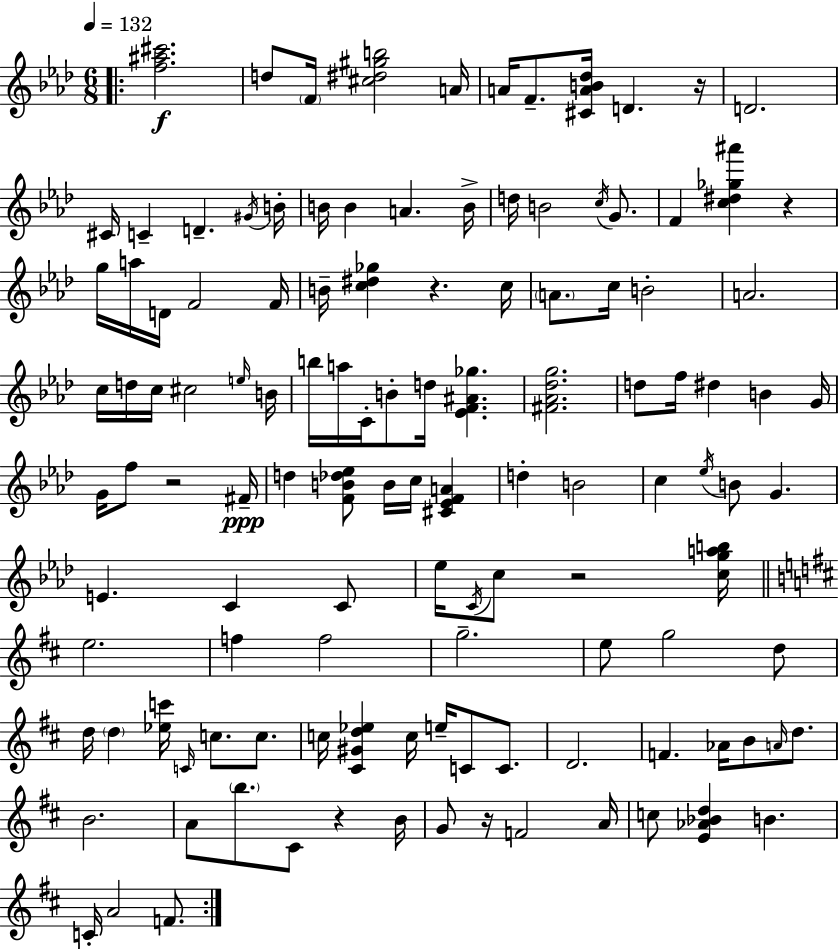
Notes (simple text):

[F5,A#5,C#6]/h. D5/e F4/s [C#5,D#5,G#5,B5]/h A4/s A4/s F4/e. [C#4,A4,B4,Db5]/s D4/q. R/s D4/h. C#4/s C4/q D4/q. {G#4/s} B4/s B4/s B4/q A4/q. B4/s D5/s B4/h {C5/s} G4/e. F4/q [C5,D#5,Gb5,A#6]/q R/q G5/s A5/s D4/s F4/h F4/s B4/s [C5,D#5,Gb5]/q R/q. C5/s A4/e. C5/s B4/h A4/h. C5/s D5/s C5/s C#5/h {E5/s} B4/s B5/s A5/s C4/s B4/e D5/s [Eb4,F4,A#4,Gb5]/q. [F#4,Ab4,Db5,G5]/h. D5/e F5/s D#5/q B4/q G4/s G4/s F5/e R/h F#4/s D5/q [F4,B4,Db5,Eb5]/e B4/s C5/s [C#4,Eb4,F4,A4]/q D5/q B4/h C5/q {Eb5/s} B4/e G4/q. E4/q. C4/q C4/e Eb5/s {C4/s} C5/e R/h [C5,G5,A5,B5]/s E5/h. F5/q F5/h G5/h. E5/e G5/h D5/e D5/s D5/q [Eb5,C6]/s {C4/s} C5/e. C5/e. C5/s [C#4,G#4,D5,Eb5]/q C5/s E5/s C4/e C4/e. D4/h. F4/q. Ab4/s B4/e {A4/s} D5/e. B4/h. A4/e B5/e. C#4/e R/q B4/s G4/e R/s F4/h A4/s C5/e [E4,Ab4,Bb4,D5]/q B4/q. C4/s A4/h F4/e.